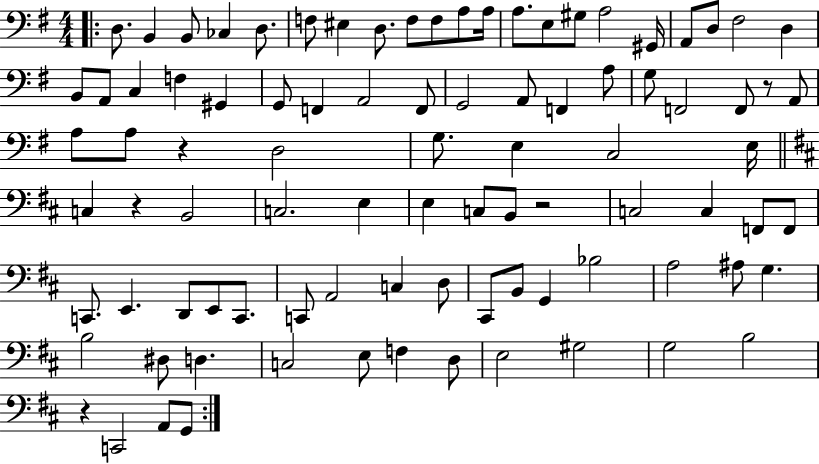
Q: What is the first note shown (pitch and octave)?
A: D3